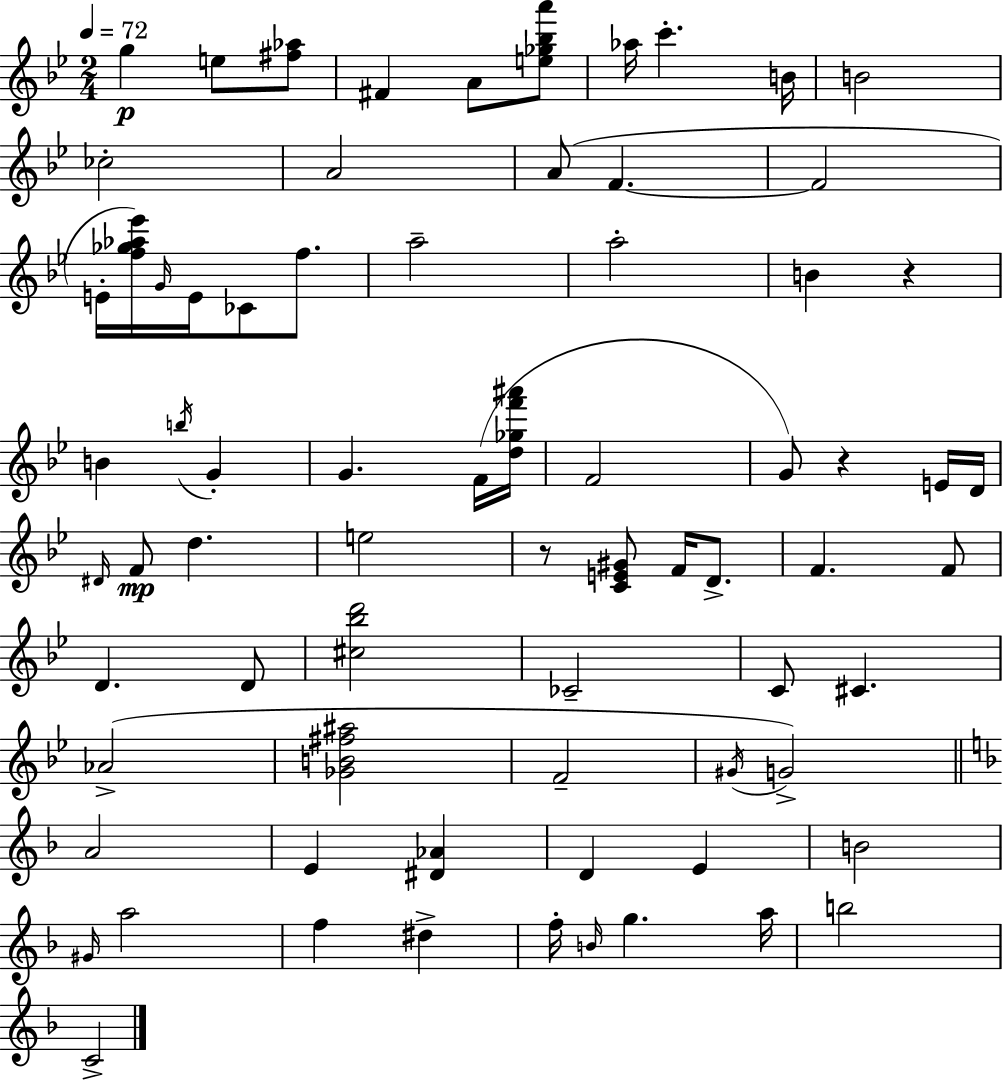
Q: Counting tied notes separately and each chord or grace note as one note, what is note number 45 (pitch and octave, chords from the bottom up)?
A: D4